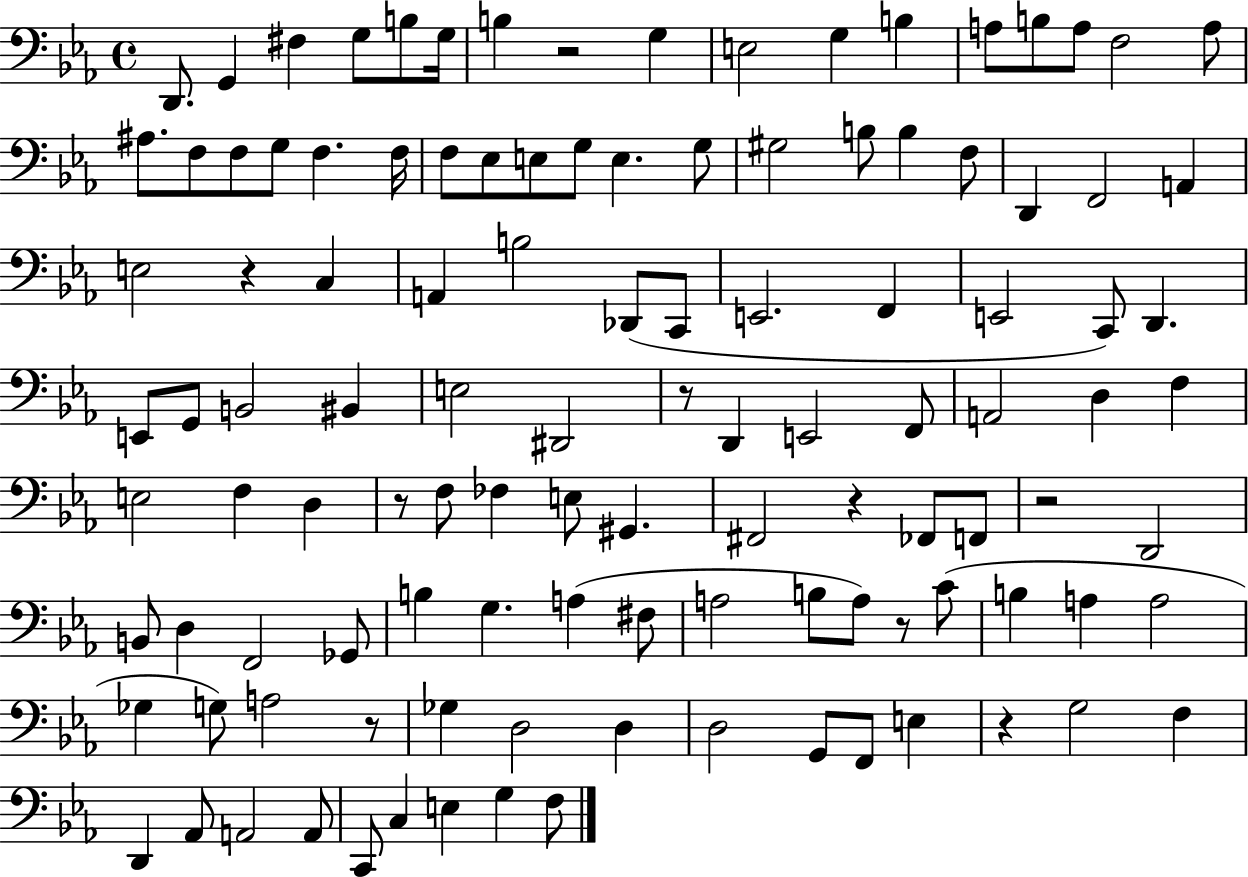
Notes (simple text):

D2/e. G2/q F#3/q G3/e B3/e G3/s B3/q R/h G3/q E3/h G3/q B3/q A3/e B3/e A3/e F3/h A3/e A#3/e. F3/e F3/e G3/e F3/q. F3/s F3/e Eb3/e E3/e G3/e E3/q. G3/e G#3/h B3/e B3/q F3/e D2/q F2/h A2/q E3/h R/q C3/q A2/q B3/h Db2/e C2/e E2/h. F2/q E2/h C2/e D2/q. E2/e G2/e B2/h B#2/q E3/h D#2/h R/e D2/q E2/h F2/e A2/h D3/q F3/q E3/h F3/q D3/q R/e F3/e Fb3/q E3/e G#2/q. F#2/h R/q Fb2/e F2/e R/h D2/h B2/e D3/q F2/h Gb2/e B3/q G3/q. A3/q F#3/e A3/h B3/e A3/e R/e C4/e B3/q A3/q A3/h Gb3/q G3/e A3/h R/e Gb3/q D3/h D3/q D3/h G2/e F2/e E3/q R/q G3/h F3/q D2/q Ab2/e A2/h A2/e C2/e C3/q E3/q G3/q F3/e